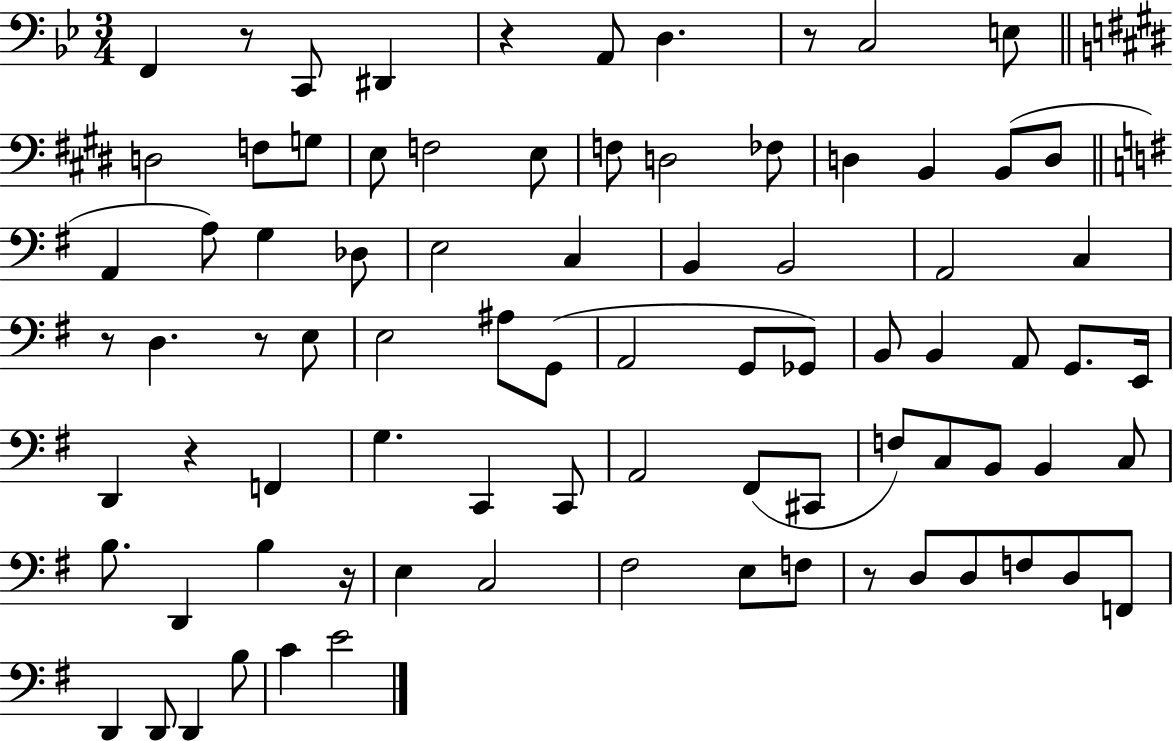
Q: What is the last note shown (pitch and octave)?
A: E4